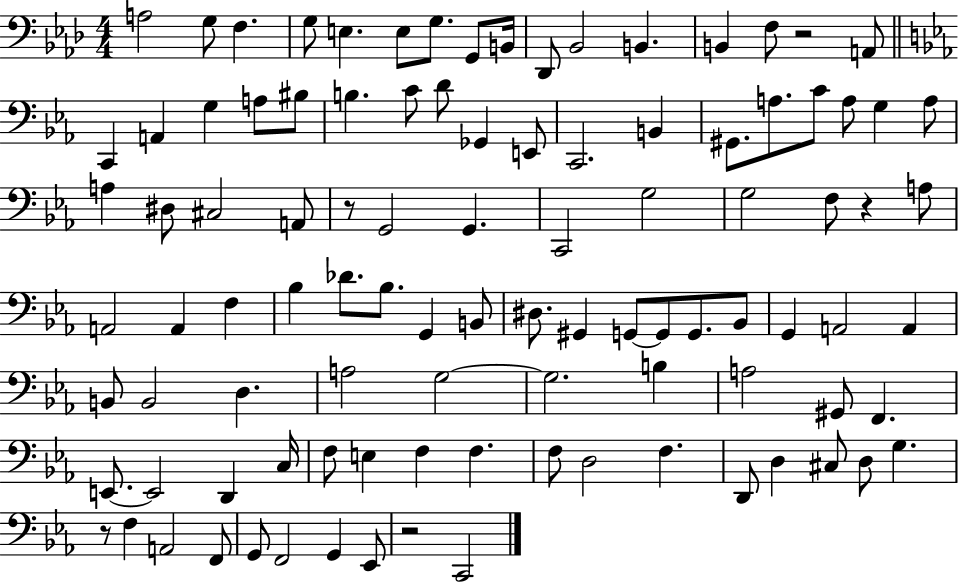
X:1
T:
M:4/4
L:1/8
K:Ab clef=bass
=A,4 G, F,3 | G, =E,3 =E, G,3/2 G,, =B,,/2 | D,, B,,4 =B,,3 | =B,,2 F, z4 =A,, ||
K:Eb clef=bass
C,,2 =A,,2 G,2 =A, ^B, | =B,3 C D _G,,2 =E,, | C,,6 =B,,2 | ^G,,3/2 =A,3/2 C =A, =G,2 =A, |
=A,2 ^D, ^C,4 =A,, | z G,,4 G,,3 | C,,4 G,4 | G,4 F, z2 =A, |
=A,,4 =A,,2 F,2 | B,2 _D3/2 B,3/2 G,,2 =B,, | ^D,3/2 ^G,,2 =G,,- =G,, =G,,3/2 B,, | G,,2 =A,,4 =A,,2 |
=B,, =B,,4 D,3 | =A,4 G,4- | G,6 =B,2 | =A,4 ^G,, F,,3 |
=E,,3/2- =E,,4 D,,2 C,/2 | F, =E,2 F,2 F,3 | F, D,4 F,3 | D,, D,2 ^C, D, G,3 |
z F,2 =A,,4 F,, | G,, F,,4 G,,2 E,, | z4 C,,4 |]